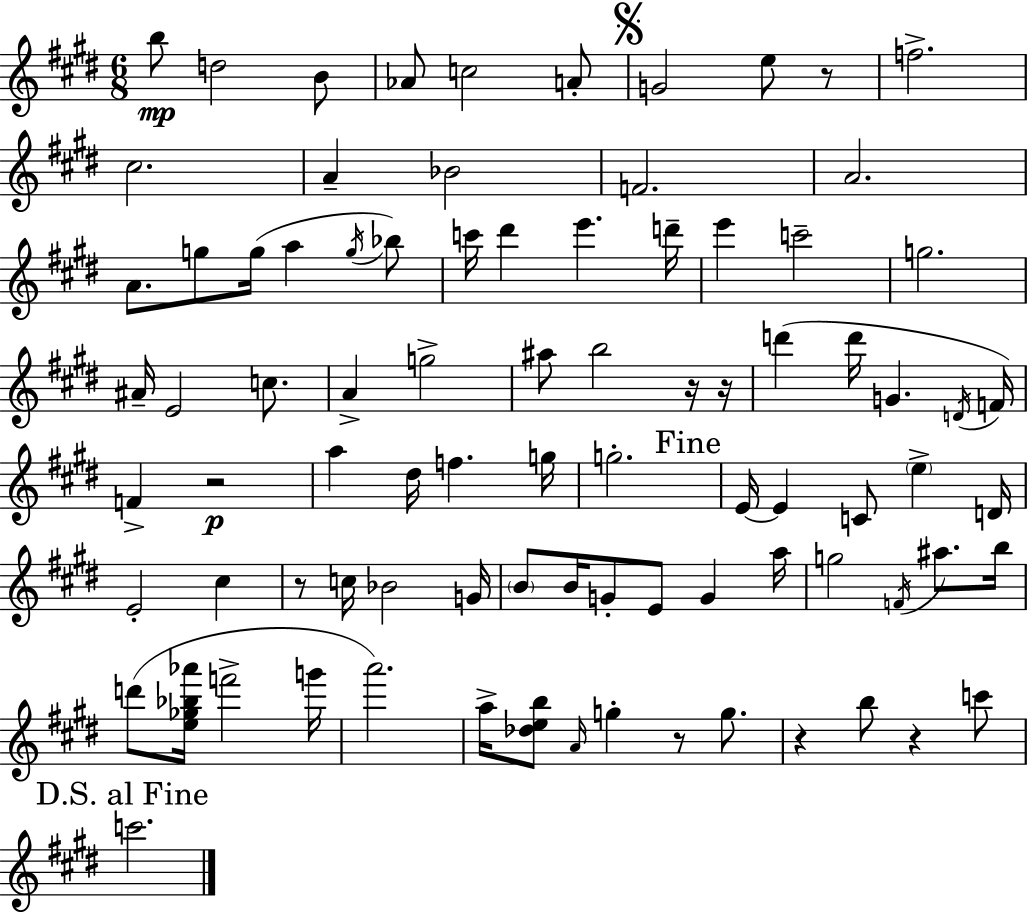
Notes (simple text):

B5/e D5/h B4/e Ab4/e C5/h A4/e G4/h E5/e R/e F5/h. C#5/h. A4/q Bb4/h F4/h. A4/h. A4/e. G5/e G5/s A5/q {G5/s} Bb5/e C6/s D#6/q E6/q. D6/s E6/q C6/h G5/h. A#4/s E4/h C5/e. A4/q G5/h A#5/e B5/h R/s R/s D6/q D6/s G4/q. {D4/s} F4/s F4/q R/h A5/q D#5/s F5/q. G5/s G5/h. E4/s E4/q C4/e E5/q D4/s E4/h C#5/q R/e C5/s Bb4/h G4/s B4/e B4/s G4/e E4/e G4/q A5/s G5/h {F4/s} A#5/e. B5/s D6/e [E5,Gb5,Bb5,Ab6]/s F6/h G6/s A6/h. A5/s [Db5,E5,B5]/e {A4/s} G5/q R/e G5/e. R/q B5/e R/q C6/e C6/h.